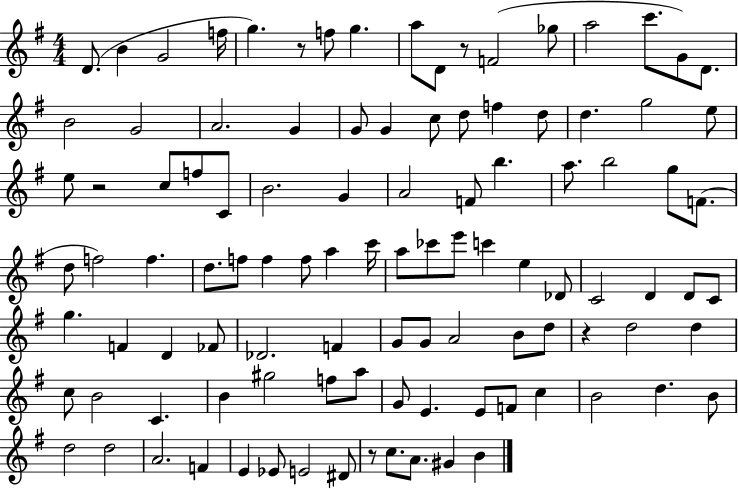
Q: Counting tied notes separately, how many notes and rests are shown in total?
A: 105